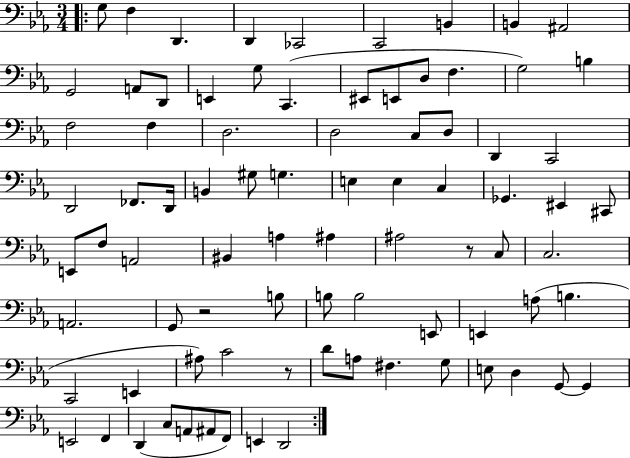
{
  \clef bass
  \numericTimeSignature
  \time 3/4
  \key ees \major
  \repeat volta 2 { \bar ".|:" g8 f4 d,4. | d,4 ces,2 | c,2 b,4 | b,4 ais,2 | \break g,2 a,8 d,8 | e,4 g8 c,4.( | eis,8 e,8 d8 f4. | g2) b4 | \break f2 f4 | d2. | d2 c8 d8 | d,4 c,2 | \break d,2 fes,8. d,16 | b,4 gis8 g4. | e4 e4 c4 | ges,4. eis,4 cis,8 | \break e,8 f8 a,2 | bis,4 a4 ais4 | ais2 r8 c8 | c2. | \break a,2. | g,8 r2 b8 | b8 b2 e,8 | e,4 a8( b4. | \break c,2 e,4 | ais8) c'2 r8 | d'8 a8 fis4. g8 | e8 d4 g,8~ g,4 | \break e,2 f,4 | d,4( c8 a,8 ais,8 f,8) | e,4 d,2 | }
}